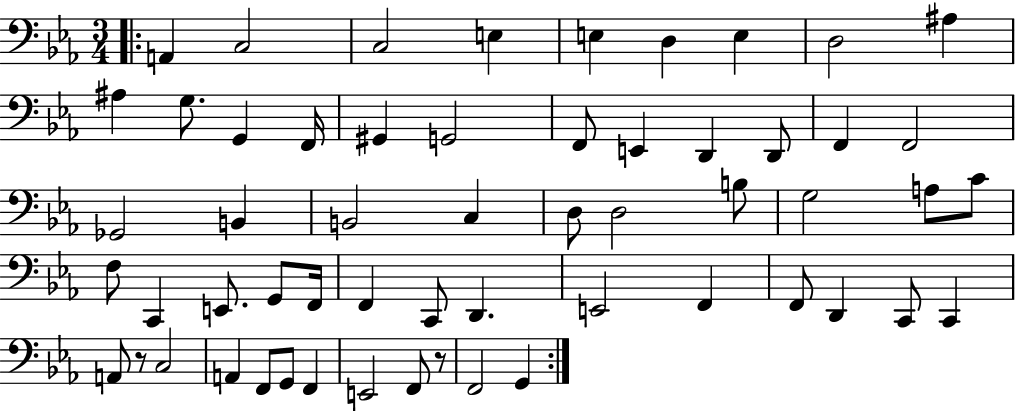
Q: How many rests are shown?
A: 2